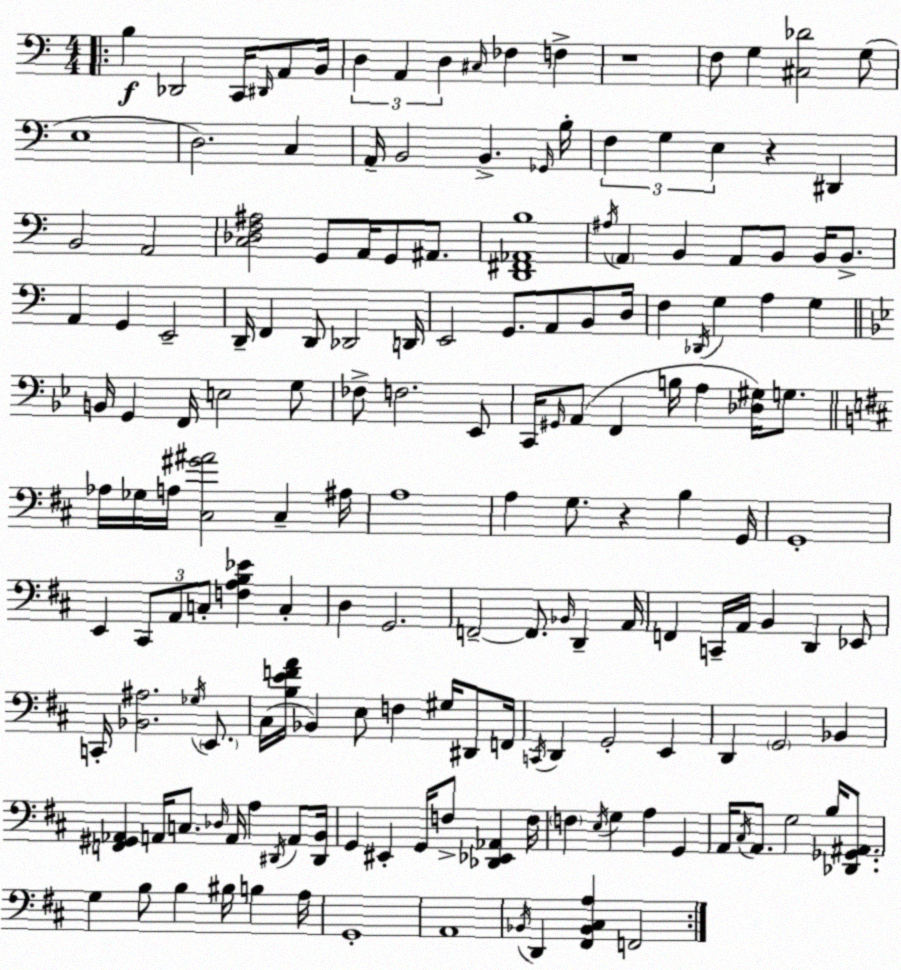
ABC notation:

X:1
T:
M:4/4
L:1/8
K:Am clef=bass
|: !f!B,2 _D,,4 C,,/2 {^D,,/2} A,, B,,/2 | (3D,2 A,,2 D,2 {^C,/2} _F,2 !accent!=F,2 | z8 | F, G,2 [^C,_D]4 (G, |
E,8 | D,6) C,2 | !tenuto!A,,/2 B,,4 !accent!B,,3 {_G,,/2} .B,/2 | (3F,2 G,2 E,2 z2 ^D,,2 |
B,,4 A,,4 | [C,_D,F,^A,]4 G,, =A,,/2 G,, ^A,,3/2 | [D,,^F,,_A,,B,]8 | {/^A,/2} =A,,2 B,,2 =A,, B,, B,,/2 !accent!B,,3/2 |
A,,2 G,,2 !tenuto!E,,4 | !tenuto!D,,/2 F,,2 D,, _D,,4 =D,,/2 | E,,4 G,,3/2 A,, B,, D,/2 | F,2 {/_D,,/2} G,2 A,2 G,2 ||
K:Bb clef=bass
=B,,/2 G,,2 F,,/2 =E,4 G, | !accent!_F, =F,6 E,, | C,,/2 {^G,,/2} (A,, F,,2 =B,/2 A,2 [_D,^G,]/2) =G,3/2 ||
K:Bm clef=bass
_A,/2 _G,/2 =A,/2 [C,^G^A]4 !tenuto!C,2 ^A,/2 | A,8 | A,2 G,3/2 z2 B,2 G,,/2 | .G,,8 |
E,,2 (3C,, A,, .=C, [=F,A,B,_E]2 .=C,2 | D,2 G,,6 | !tenuto!=F,,4- =F,,3/2 {_B,,/2} !tenuto!D,,2 A,,/2 | =F,,2 !tenuto!=C,,/2 A,,/2 B,,2 D,,2 _E,, |
.=C,,/2 [_B,,^A,]6 {/_G,/2} E,,3/2 | (C,/2 [B,E=FA]/2 _B,,2) E, =F,2 ^G,/2 ^D,, =F,,/2 | {/=C,,/2} D,,2 .G,,4 E,,2 | D,,2 G,,4 _B,,2 |
[=F,,^G,,_A,,]2 =A,,/2 =C,3/2 {_D,/2} =A,,/2 =A,2 {/^D,,/2} =A,, [^D,,B,,]/2 | G,,2 .^E,,2 G,,/2 !accent!=F, [_D,,_E,,_A,,]2 =F,/2 | =F,2 {/E,/2} G,2 A,2 G,,2 | A,,/2 {/C,/2} A,,3/2 G,4 B,/2 [_D,,_G,,^A,,]3/2 |
G,2 B, B,2 ^B,/2 =B,2 A,/2 | .G,,8 | A,,8 | {/_B,,/2} D,,2 [F,,_B,,C,A,]2 =F,,4 :|